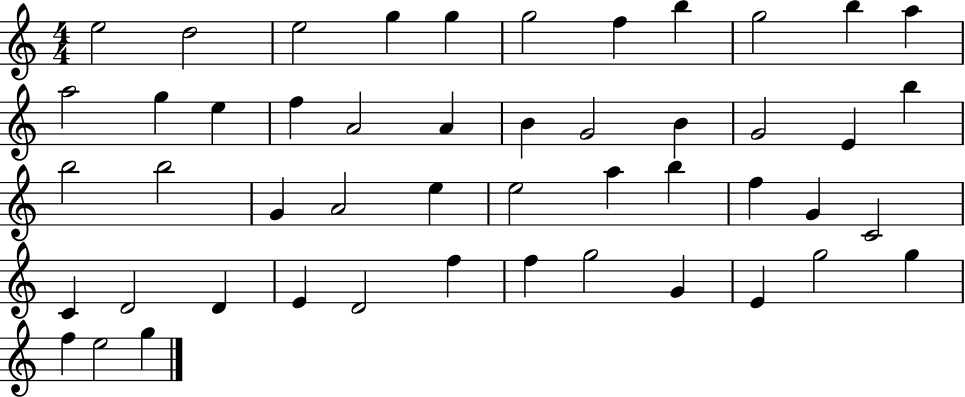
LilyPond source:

{
  \clef treble
  \numericTimeSignature
  \time 4/4
  \key c \major
  e''2 d''2 | e''2 g''4 g''4 | g''2 f''4 b''4 | g''2 b''4 a''4 | \break a''2 g''4 e''4 | f''4 a'2 a'4 | b'4 g'2 b'4 | g'2 e'4 b''4 | \break b''2 b''2 | g'4 a'2 e''4 | e''2 a''4 b''4 | f''4 g'4 c'2 | \break c'4 d'2 d'4 | e'4 d'2 f''4 | f''4 g''2 g'4 | e'4 g''2 g''4 | \break f''4 e''2 g''4 | \bar "|."
}